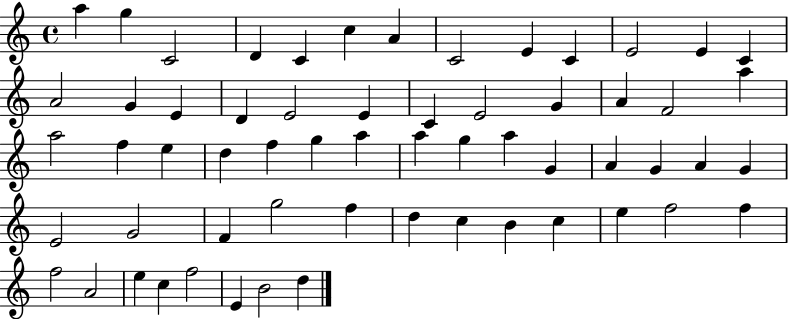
{
  \clef treble
  \time 4/4
  \defaultTimeSignature
  \key c \major
  a''4 g''4 c'2 | d'4 c'4 c''4 a'4 | c'2 e'4 c'4 | e'2 e'4 c'4 | \break a'2 g'4 e'4 | d'4 e'2 e'4 | c'4 e'2 g'4 | a'4 f'2 a''4 | \break a''2 f''4 e''4 | d''4 f''4 g''4 a''4 | a''4 g''4 a''4 g'4 | a'4 g'4 a'4 g'4 | \break e'2 g'2 | f'4 g''2 f''4 | d''4 c''4 b'4 c''4 | e''4 f''2 f''4 | \break f''2 a'2 | e''4 c''4 f''2 | e'4 b'2 d''4 | \bar "|."
}